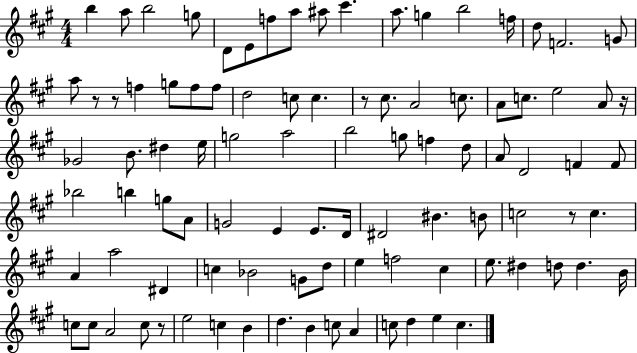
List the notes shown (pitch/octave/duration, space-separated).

B5/q A5/e B5/h G5/e D4/e E4/e F5/e A5/e A#5/e C#6/q. A5/e. G5/q B5/h F5/s D5/e F4/h. G4/e A5/e R/e R/e F5/q G5/e F5/e F5/e D5/h C5/e C5/q. R/e C#5/e. A4/h C5/e. A4/e C5/e. E5/h A4/e R/s Gb4/h B4/e. D#5/q E5/s G5/h A5/h B5/h G5/e F5/q D5/e A4/e D4/h F4/q F4/e Bb5/h B5/q G5/e A4/e G4/h E4/q E4/e. D4/s D#4/h B#4/q. B4/e C5/h R/e C5/q. A4/q A5/h D#4/q C5/q Bb4/h G4/e D5/e E5/q F5/h C#5/q E5/e. D#5/q D5/e D5/q. B4/s C5/e C5/e A4/h C5/e R/e E5/h C5/q B4/q D5/q. B4/q C5/e A4/q C5/e D5/q E5/q C5/q.